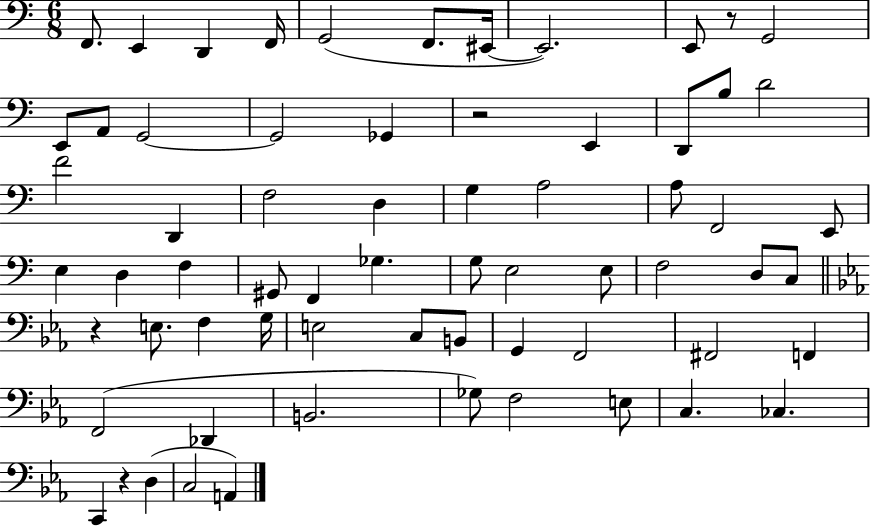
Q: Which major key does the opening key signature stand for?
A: C major